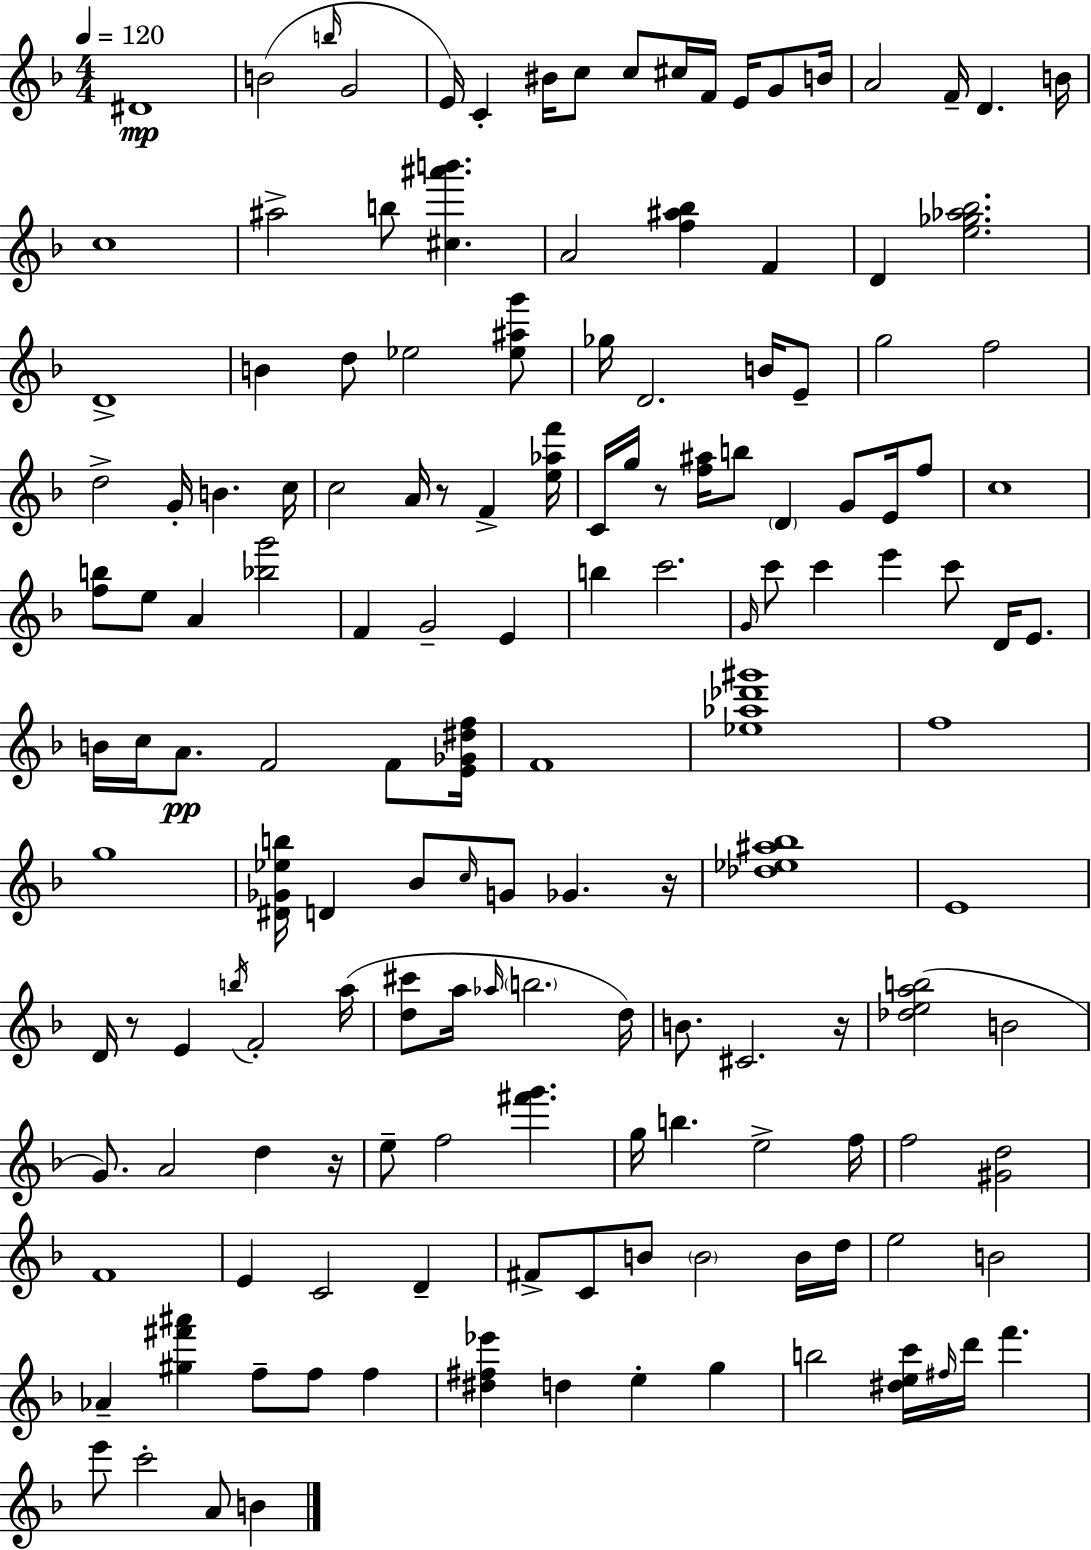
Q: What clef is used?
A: treble